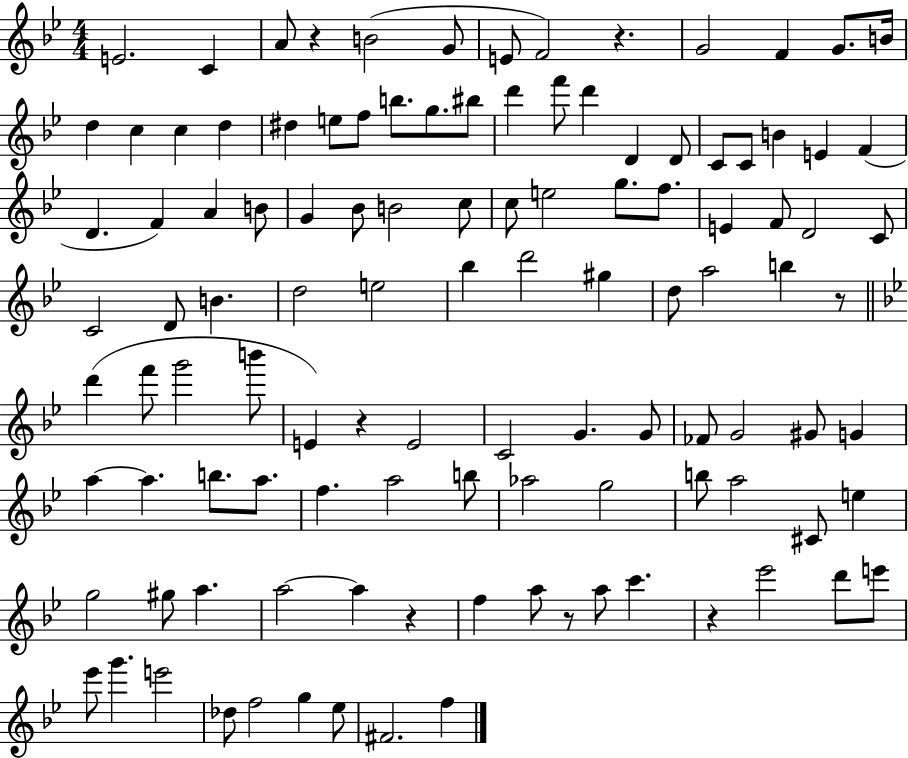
{
  \clef treble
  \numericTimeSignature
  \time 4/4
  \key bes \major
  e'2. c'4 | a'8 r4 b'2( g'8 | e'8 f'2) r4. | g'2 f'4 g'8. b'16 | \break d''4 c''4 c''4 d''4 | dis''4 e''8 f''8 b''8. g''8. bis''8 | d'''4 f'''8 d'''4 d'4 d'8 | c'8 c'8 b'4 e'4 f'4( | \break d'4. f'4) a'4 b'8 | g'4 bes'8 b'2 c''8 | c''8 e''2 g''8. f''8. | e'4 f'8 d'2 c'8 | \break c'2 d'8 b'4. | d''2 e''2 | bes''4 d'''2 gis''4 | d''8 a''2 b''4 r8 | \break \bar "||" \break \key g \minor d'''4( f'''8 g'''2 b'''8 | e'4) r4 e'2 | c'2 g'4. g'8 | fes'8 g'2 gis'8 g'4 | \break a''4~ a''4. b''8. a''8. | f''4. a''2 b''8 | aes''2 g''2 | b''8 a''2 cis'8 e''4 | \break g''2 gis''8 a''4. | a''2~ a''4 r4 | f''4 a''8 r8 a''8 c'''4. | r4 ees'''2 d'''8 e'''8 | \break ees'''8 g'''4. e'''2 | des''8 f''2 g''4 ees''8 | fis'2. f''4 | \bar "|."
}